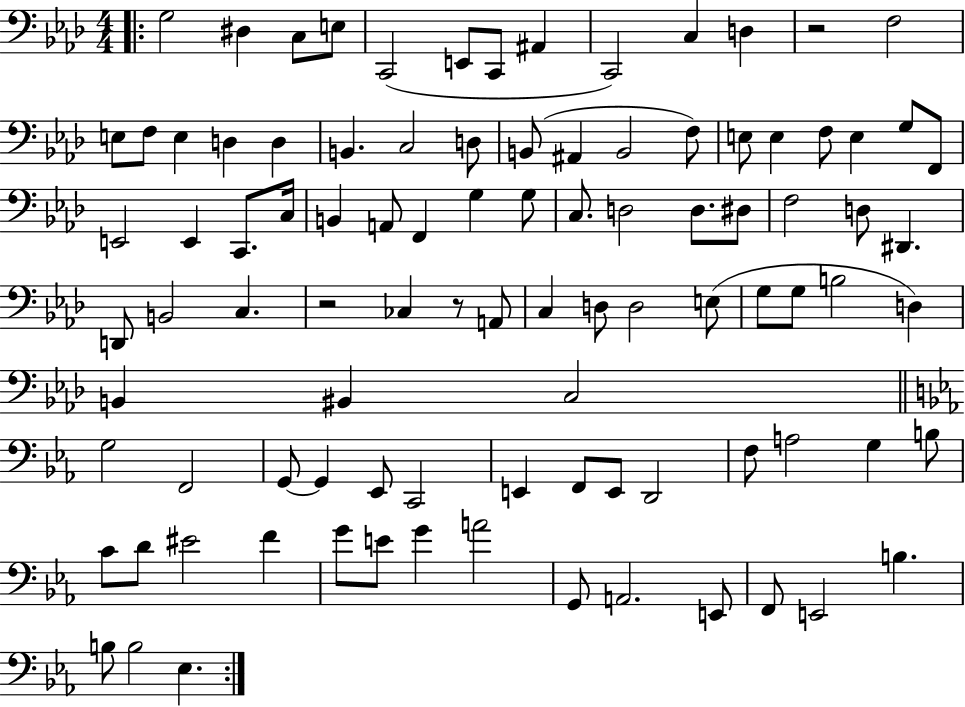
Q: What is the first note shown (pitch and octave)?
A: G3